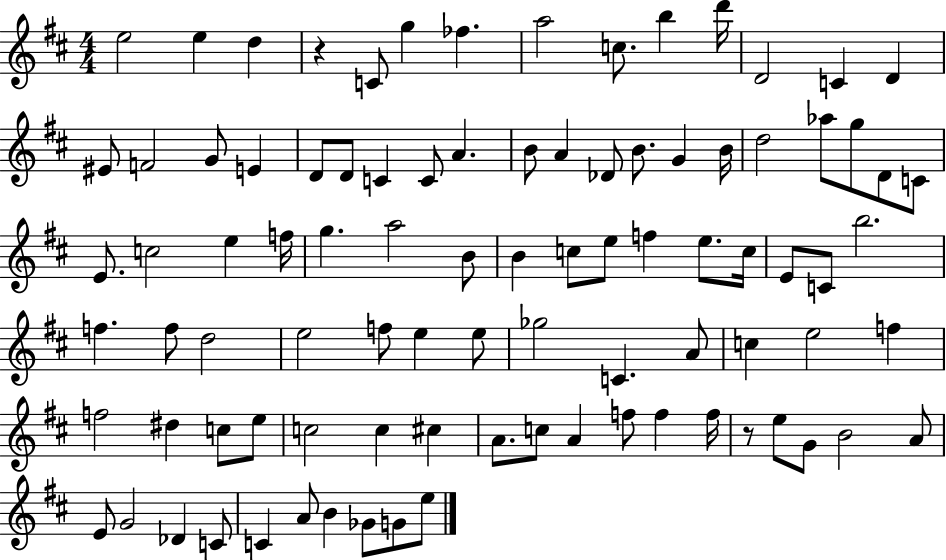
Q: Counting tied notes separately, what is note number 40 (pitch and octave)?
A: B4